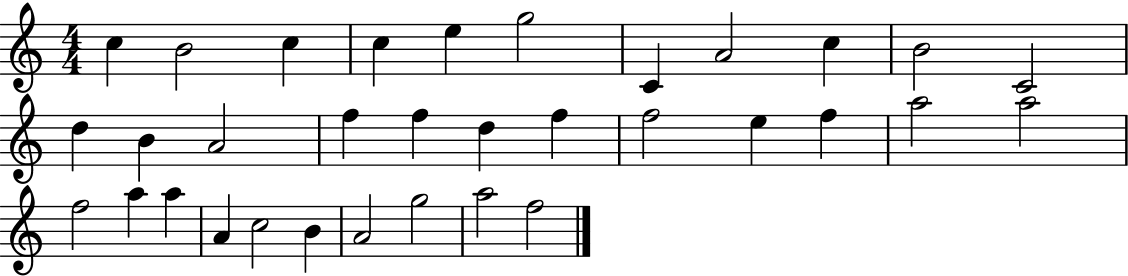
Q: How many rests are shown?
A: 0